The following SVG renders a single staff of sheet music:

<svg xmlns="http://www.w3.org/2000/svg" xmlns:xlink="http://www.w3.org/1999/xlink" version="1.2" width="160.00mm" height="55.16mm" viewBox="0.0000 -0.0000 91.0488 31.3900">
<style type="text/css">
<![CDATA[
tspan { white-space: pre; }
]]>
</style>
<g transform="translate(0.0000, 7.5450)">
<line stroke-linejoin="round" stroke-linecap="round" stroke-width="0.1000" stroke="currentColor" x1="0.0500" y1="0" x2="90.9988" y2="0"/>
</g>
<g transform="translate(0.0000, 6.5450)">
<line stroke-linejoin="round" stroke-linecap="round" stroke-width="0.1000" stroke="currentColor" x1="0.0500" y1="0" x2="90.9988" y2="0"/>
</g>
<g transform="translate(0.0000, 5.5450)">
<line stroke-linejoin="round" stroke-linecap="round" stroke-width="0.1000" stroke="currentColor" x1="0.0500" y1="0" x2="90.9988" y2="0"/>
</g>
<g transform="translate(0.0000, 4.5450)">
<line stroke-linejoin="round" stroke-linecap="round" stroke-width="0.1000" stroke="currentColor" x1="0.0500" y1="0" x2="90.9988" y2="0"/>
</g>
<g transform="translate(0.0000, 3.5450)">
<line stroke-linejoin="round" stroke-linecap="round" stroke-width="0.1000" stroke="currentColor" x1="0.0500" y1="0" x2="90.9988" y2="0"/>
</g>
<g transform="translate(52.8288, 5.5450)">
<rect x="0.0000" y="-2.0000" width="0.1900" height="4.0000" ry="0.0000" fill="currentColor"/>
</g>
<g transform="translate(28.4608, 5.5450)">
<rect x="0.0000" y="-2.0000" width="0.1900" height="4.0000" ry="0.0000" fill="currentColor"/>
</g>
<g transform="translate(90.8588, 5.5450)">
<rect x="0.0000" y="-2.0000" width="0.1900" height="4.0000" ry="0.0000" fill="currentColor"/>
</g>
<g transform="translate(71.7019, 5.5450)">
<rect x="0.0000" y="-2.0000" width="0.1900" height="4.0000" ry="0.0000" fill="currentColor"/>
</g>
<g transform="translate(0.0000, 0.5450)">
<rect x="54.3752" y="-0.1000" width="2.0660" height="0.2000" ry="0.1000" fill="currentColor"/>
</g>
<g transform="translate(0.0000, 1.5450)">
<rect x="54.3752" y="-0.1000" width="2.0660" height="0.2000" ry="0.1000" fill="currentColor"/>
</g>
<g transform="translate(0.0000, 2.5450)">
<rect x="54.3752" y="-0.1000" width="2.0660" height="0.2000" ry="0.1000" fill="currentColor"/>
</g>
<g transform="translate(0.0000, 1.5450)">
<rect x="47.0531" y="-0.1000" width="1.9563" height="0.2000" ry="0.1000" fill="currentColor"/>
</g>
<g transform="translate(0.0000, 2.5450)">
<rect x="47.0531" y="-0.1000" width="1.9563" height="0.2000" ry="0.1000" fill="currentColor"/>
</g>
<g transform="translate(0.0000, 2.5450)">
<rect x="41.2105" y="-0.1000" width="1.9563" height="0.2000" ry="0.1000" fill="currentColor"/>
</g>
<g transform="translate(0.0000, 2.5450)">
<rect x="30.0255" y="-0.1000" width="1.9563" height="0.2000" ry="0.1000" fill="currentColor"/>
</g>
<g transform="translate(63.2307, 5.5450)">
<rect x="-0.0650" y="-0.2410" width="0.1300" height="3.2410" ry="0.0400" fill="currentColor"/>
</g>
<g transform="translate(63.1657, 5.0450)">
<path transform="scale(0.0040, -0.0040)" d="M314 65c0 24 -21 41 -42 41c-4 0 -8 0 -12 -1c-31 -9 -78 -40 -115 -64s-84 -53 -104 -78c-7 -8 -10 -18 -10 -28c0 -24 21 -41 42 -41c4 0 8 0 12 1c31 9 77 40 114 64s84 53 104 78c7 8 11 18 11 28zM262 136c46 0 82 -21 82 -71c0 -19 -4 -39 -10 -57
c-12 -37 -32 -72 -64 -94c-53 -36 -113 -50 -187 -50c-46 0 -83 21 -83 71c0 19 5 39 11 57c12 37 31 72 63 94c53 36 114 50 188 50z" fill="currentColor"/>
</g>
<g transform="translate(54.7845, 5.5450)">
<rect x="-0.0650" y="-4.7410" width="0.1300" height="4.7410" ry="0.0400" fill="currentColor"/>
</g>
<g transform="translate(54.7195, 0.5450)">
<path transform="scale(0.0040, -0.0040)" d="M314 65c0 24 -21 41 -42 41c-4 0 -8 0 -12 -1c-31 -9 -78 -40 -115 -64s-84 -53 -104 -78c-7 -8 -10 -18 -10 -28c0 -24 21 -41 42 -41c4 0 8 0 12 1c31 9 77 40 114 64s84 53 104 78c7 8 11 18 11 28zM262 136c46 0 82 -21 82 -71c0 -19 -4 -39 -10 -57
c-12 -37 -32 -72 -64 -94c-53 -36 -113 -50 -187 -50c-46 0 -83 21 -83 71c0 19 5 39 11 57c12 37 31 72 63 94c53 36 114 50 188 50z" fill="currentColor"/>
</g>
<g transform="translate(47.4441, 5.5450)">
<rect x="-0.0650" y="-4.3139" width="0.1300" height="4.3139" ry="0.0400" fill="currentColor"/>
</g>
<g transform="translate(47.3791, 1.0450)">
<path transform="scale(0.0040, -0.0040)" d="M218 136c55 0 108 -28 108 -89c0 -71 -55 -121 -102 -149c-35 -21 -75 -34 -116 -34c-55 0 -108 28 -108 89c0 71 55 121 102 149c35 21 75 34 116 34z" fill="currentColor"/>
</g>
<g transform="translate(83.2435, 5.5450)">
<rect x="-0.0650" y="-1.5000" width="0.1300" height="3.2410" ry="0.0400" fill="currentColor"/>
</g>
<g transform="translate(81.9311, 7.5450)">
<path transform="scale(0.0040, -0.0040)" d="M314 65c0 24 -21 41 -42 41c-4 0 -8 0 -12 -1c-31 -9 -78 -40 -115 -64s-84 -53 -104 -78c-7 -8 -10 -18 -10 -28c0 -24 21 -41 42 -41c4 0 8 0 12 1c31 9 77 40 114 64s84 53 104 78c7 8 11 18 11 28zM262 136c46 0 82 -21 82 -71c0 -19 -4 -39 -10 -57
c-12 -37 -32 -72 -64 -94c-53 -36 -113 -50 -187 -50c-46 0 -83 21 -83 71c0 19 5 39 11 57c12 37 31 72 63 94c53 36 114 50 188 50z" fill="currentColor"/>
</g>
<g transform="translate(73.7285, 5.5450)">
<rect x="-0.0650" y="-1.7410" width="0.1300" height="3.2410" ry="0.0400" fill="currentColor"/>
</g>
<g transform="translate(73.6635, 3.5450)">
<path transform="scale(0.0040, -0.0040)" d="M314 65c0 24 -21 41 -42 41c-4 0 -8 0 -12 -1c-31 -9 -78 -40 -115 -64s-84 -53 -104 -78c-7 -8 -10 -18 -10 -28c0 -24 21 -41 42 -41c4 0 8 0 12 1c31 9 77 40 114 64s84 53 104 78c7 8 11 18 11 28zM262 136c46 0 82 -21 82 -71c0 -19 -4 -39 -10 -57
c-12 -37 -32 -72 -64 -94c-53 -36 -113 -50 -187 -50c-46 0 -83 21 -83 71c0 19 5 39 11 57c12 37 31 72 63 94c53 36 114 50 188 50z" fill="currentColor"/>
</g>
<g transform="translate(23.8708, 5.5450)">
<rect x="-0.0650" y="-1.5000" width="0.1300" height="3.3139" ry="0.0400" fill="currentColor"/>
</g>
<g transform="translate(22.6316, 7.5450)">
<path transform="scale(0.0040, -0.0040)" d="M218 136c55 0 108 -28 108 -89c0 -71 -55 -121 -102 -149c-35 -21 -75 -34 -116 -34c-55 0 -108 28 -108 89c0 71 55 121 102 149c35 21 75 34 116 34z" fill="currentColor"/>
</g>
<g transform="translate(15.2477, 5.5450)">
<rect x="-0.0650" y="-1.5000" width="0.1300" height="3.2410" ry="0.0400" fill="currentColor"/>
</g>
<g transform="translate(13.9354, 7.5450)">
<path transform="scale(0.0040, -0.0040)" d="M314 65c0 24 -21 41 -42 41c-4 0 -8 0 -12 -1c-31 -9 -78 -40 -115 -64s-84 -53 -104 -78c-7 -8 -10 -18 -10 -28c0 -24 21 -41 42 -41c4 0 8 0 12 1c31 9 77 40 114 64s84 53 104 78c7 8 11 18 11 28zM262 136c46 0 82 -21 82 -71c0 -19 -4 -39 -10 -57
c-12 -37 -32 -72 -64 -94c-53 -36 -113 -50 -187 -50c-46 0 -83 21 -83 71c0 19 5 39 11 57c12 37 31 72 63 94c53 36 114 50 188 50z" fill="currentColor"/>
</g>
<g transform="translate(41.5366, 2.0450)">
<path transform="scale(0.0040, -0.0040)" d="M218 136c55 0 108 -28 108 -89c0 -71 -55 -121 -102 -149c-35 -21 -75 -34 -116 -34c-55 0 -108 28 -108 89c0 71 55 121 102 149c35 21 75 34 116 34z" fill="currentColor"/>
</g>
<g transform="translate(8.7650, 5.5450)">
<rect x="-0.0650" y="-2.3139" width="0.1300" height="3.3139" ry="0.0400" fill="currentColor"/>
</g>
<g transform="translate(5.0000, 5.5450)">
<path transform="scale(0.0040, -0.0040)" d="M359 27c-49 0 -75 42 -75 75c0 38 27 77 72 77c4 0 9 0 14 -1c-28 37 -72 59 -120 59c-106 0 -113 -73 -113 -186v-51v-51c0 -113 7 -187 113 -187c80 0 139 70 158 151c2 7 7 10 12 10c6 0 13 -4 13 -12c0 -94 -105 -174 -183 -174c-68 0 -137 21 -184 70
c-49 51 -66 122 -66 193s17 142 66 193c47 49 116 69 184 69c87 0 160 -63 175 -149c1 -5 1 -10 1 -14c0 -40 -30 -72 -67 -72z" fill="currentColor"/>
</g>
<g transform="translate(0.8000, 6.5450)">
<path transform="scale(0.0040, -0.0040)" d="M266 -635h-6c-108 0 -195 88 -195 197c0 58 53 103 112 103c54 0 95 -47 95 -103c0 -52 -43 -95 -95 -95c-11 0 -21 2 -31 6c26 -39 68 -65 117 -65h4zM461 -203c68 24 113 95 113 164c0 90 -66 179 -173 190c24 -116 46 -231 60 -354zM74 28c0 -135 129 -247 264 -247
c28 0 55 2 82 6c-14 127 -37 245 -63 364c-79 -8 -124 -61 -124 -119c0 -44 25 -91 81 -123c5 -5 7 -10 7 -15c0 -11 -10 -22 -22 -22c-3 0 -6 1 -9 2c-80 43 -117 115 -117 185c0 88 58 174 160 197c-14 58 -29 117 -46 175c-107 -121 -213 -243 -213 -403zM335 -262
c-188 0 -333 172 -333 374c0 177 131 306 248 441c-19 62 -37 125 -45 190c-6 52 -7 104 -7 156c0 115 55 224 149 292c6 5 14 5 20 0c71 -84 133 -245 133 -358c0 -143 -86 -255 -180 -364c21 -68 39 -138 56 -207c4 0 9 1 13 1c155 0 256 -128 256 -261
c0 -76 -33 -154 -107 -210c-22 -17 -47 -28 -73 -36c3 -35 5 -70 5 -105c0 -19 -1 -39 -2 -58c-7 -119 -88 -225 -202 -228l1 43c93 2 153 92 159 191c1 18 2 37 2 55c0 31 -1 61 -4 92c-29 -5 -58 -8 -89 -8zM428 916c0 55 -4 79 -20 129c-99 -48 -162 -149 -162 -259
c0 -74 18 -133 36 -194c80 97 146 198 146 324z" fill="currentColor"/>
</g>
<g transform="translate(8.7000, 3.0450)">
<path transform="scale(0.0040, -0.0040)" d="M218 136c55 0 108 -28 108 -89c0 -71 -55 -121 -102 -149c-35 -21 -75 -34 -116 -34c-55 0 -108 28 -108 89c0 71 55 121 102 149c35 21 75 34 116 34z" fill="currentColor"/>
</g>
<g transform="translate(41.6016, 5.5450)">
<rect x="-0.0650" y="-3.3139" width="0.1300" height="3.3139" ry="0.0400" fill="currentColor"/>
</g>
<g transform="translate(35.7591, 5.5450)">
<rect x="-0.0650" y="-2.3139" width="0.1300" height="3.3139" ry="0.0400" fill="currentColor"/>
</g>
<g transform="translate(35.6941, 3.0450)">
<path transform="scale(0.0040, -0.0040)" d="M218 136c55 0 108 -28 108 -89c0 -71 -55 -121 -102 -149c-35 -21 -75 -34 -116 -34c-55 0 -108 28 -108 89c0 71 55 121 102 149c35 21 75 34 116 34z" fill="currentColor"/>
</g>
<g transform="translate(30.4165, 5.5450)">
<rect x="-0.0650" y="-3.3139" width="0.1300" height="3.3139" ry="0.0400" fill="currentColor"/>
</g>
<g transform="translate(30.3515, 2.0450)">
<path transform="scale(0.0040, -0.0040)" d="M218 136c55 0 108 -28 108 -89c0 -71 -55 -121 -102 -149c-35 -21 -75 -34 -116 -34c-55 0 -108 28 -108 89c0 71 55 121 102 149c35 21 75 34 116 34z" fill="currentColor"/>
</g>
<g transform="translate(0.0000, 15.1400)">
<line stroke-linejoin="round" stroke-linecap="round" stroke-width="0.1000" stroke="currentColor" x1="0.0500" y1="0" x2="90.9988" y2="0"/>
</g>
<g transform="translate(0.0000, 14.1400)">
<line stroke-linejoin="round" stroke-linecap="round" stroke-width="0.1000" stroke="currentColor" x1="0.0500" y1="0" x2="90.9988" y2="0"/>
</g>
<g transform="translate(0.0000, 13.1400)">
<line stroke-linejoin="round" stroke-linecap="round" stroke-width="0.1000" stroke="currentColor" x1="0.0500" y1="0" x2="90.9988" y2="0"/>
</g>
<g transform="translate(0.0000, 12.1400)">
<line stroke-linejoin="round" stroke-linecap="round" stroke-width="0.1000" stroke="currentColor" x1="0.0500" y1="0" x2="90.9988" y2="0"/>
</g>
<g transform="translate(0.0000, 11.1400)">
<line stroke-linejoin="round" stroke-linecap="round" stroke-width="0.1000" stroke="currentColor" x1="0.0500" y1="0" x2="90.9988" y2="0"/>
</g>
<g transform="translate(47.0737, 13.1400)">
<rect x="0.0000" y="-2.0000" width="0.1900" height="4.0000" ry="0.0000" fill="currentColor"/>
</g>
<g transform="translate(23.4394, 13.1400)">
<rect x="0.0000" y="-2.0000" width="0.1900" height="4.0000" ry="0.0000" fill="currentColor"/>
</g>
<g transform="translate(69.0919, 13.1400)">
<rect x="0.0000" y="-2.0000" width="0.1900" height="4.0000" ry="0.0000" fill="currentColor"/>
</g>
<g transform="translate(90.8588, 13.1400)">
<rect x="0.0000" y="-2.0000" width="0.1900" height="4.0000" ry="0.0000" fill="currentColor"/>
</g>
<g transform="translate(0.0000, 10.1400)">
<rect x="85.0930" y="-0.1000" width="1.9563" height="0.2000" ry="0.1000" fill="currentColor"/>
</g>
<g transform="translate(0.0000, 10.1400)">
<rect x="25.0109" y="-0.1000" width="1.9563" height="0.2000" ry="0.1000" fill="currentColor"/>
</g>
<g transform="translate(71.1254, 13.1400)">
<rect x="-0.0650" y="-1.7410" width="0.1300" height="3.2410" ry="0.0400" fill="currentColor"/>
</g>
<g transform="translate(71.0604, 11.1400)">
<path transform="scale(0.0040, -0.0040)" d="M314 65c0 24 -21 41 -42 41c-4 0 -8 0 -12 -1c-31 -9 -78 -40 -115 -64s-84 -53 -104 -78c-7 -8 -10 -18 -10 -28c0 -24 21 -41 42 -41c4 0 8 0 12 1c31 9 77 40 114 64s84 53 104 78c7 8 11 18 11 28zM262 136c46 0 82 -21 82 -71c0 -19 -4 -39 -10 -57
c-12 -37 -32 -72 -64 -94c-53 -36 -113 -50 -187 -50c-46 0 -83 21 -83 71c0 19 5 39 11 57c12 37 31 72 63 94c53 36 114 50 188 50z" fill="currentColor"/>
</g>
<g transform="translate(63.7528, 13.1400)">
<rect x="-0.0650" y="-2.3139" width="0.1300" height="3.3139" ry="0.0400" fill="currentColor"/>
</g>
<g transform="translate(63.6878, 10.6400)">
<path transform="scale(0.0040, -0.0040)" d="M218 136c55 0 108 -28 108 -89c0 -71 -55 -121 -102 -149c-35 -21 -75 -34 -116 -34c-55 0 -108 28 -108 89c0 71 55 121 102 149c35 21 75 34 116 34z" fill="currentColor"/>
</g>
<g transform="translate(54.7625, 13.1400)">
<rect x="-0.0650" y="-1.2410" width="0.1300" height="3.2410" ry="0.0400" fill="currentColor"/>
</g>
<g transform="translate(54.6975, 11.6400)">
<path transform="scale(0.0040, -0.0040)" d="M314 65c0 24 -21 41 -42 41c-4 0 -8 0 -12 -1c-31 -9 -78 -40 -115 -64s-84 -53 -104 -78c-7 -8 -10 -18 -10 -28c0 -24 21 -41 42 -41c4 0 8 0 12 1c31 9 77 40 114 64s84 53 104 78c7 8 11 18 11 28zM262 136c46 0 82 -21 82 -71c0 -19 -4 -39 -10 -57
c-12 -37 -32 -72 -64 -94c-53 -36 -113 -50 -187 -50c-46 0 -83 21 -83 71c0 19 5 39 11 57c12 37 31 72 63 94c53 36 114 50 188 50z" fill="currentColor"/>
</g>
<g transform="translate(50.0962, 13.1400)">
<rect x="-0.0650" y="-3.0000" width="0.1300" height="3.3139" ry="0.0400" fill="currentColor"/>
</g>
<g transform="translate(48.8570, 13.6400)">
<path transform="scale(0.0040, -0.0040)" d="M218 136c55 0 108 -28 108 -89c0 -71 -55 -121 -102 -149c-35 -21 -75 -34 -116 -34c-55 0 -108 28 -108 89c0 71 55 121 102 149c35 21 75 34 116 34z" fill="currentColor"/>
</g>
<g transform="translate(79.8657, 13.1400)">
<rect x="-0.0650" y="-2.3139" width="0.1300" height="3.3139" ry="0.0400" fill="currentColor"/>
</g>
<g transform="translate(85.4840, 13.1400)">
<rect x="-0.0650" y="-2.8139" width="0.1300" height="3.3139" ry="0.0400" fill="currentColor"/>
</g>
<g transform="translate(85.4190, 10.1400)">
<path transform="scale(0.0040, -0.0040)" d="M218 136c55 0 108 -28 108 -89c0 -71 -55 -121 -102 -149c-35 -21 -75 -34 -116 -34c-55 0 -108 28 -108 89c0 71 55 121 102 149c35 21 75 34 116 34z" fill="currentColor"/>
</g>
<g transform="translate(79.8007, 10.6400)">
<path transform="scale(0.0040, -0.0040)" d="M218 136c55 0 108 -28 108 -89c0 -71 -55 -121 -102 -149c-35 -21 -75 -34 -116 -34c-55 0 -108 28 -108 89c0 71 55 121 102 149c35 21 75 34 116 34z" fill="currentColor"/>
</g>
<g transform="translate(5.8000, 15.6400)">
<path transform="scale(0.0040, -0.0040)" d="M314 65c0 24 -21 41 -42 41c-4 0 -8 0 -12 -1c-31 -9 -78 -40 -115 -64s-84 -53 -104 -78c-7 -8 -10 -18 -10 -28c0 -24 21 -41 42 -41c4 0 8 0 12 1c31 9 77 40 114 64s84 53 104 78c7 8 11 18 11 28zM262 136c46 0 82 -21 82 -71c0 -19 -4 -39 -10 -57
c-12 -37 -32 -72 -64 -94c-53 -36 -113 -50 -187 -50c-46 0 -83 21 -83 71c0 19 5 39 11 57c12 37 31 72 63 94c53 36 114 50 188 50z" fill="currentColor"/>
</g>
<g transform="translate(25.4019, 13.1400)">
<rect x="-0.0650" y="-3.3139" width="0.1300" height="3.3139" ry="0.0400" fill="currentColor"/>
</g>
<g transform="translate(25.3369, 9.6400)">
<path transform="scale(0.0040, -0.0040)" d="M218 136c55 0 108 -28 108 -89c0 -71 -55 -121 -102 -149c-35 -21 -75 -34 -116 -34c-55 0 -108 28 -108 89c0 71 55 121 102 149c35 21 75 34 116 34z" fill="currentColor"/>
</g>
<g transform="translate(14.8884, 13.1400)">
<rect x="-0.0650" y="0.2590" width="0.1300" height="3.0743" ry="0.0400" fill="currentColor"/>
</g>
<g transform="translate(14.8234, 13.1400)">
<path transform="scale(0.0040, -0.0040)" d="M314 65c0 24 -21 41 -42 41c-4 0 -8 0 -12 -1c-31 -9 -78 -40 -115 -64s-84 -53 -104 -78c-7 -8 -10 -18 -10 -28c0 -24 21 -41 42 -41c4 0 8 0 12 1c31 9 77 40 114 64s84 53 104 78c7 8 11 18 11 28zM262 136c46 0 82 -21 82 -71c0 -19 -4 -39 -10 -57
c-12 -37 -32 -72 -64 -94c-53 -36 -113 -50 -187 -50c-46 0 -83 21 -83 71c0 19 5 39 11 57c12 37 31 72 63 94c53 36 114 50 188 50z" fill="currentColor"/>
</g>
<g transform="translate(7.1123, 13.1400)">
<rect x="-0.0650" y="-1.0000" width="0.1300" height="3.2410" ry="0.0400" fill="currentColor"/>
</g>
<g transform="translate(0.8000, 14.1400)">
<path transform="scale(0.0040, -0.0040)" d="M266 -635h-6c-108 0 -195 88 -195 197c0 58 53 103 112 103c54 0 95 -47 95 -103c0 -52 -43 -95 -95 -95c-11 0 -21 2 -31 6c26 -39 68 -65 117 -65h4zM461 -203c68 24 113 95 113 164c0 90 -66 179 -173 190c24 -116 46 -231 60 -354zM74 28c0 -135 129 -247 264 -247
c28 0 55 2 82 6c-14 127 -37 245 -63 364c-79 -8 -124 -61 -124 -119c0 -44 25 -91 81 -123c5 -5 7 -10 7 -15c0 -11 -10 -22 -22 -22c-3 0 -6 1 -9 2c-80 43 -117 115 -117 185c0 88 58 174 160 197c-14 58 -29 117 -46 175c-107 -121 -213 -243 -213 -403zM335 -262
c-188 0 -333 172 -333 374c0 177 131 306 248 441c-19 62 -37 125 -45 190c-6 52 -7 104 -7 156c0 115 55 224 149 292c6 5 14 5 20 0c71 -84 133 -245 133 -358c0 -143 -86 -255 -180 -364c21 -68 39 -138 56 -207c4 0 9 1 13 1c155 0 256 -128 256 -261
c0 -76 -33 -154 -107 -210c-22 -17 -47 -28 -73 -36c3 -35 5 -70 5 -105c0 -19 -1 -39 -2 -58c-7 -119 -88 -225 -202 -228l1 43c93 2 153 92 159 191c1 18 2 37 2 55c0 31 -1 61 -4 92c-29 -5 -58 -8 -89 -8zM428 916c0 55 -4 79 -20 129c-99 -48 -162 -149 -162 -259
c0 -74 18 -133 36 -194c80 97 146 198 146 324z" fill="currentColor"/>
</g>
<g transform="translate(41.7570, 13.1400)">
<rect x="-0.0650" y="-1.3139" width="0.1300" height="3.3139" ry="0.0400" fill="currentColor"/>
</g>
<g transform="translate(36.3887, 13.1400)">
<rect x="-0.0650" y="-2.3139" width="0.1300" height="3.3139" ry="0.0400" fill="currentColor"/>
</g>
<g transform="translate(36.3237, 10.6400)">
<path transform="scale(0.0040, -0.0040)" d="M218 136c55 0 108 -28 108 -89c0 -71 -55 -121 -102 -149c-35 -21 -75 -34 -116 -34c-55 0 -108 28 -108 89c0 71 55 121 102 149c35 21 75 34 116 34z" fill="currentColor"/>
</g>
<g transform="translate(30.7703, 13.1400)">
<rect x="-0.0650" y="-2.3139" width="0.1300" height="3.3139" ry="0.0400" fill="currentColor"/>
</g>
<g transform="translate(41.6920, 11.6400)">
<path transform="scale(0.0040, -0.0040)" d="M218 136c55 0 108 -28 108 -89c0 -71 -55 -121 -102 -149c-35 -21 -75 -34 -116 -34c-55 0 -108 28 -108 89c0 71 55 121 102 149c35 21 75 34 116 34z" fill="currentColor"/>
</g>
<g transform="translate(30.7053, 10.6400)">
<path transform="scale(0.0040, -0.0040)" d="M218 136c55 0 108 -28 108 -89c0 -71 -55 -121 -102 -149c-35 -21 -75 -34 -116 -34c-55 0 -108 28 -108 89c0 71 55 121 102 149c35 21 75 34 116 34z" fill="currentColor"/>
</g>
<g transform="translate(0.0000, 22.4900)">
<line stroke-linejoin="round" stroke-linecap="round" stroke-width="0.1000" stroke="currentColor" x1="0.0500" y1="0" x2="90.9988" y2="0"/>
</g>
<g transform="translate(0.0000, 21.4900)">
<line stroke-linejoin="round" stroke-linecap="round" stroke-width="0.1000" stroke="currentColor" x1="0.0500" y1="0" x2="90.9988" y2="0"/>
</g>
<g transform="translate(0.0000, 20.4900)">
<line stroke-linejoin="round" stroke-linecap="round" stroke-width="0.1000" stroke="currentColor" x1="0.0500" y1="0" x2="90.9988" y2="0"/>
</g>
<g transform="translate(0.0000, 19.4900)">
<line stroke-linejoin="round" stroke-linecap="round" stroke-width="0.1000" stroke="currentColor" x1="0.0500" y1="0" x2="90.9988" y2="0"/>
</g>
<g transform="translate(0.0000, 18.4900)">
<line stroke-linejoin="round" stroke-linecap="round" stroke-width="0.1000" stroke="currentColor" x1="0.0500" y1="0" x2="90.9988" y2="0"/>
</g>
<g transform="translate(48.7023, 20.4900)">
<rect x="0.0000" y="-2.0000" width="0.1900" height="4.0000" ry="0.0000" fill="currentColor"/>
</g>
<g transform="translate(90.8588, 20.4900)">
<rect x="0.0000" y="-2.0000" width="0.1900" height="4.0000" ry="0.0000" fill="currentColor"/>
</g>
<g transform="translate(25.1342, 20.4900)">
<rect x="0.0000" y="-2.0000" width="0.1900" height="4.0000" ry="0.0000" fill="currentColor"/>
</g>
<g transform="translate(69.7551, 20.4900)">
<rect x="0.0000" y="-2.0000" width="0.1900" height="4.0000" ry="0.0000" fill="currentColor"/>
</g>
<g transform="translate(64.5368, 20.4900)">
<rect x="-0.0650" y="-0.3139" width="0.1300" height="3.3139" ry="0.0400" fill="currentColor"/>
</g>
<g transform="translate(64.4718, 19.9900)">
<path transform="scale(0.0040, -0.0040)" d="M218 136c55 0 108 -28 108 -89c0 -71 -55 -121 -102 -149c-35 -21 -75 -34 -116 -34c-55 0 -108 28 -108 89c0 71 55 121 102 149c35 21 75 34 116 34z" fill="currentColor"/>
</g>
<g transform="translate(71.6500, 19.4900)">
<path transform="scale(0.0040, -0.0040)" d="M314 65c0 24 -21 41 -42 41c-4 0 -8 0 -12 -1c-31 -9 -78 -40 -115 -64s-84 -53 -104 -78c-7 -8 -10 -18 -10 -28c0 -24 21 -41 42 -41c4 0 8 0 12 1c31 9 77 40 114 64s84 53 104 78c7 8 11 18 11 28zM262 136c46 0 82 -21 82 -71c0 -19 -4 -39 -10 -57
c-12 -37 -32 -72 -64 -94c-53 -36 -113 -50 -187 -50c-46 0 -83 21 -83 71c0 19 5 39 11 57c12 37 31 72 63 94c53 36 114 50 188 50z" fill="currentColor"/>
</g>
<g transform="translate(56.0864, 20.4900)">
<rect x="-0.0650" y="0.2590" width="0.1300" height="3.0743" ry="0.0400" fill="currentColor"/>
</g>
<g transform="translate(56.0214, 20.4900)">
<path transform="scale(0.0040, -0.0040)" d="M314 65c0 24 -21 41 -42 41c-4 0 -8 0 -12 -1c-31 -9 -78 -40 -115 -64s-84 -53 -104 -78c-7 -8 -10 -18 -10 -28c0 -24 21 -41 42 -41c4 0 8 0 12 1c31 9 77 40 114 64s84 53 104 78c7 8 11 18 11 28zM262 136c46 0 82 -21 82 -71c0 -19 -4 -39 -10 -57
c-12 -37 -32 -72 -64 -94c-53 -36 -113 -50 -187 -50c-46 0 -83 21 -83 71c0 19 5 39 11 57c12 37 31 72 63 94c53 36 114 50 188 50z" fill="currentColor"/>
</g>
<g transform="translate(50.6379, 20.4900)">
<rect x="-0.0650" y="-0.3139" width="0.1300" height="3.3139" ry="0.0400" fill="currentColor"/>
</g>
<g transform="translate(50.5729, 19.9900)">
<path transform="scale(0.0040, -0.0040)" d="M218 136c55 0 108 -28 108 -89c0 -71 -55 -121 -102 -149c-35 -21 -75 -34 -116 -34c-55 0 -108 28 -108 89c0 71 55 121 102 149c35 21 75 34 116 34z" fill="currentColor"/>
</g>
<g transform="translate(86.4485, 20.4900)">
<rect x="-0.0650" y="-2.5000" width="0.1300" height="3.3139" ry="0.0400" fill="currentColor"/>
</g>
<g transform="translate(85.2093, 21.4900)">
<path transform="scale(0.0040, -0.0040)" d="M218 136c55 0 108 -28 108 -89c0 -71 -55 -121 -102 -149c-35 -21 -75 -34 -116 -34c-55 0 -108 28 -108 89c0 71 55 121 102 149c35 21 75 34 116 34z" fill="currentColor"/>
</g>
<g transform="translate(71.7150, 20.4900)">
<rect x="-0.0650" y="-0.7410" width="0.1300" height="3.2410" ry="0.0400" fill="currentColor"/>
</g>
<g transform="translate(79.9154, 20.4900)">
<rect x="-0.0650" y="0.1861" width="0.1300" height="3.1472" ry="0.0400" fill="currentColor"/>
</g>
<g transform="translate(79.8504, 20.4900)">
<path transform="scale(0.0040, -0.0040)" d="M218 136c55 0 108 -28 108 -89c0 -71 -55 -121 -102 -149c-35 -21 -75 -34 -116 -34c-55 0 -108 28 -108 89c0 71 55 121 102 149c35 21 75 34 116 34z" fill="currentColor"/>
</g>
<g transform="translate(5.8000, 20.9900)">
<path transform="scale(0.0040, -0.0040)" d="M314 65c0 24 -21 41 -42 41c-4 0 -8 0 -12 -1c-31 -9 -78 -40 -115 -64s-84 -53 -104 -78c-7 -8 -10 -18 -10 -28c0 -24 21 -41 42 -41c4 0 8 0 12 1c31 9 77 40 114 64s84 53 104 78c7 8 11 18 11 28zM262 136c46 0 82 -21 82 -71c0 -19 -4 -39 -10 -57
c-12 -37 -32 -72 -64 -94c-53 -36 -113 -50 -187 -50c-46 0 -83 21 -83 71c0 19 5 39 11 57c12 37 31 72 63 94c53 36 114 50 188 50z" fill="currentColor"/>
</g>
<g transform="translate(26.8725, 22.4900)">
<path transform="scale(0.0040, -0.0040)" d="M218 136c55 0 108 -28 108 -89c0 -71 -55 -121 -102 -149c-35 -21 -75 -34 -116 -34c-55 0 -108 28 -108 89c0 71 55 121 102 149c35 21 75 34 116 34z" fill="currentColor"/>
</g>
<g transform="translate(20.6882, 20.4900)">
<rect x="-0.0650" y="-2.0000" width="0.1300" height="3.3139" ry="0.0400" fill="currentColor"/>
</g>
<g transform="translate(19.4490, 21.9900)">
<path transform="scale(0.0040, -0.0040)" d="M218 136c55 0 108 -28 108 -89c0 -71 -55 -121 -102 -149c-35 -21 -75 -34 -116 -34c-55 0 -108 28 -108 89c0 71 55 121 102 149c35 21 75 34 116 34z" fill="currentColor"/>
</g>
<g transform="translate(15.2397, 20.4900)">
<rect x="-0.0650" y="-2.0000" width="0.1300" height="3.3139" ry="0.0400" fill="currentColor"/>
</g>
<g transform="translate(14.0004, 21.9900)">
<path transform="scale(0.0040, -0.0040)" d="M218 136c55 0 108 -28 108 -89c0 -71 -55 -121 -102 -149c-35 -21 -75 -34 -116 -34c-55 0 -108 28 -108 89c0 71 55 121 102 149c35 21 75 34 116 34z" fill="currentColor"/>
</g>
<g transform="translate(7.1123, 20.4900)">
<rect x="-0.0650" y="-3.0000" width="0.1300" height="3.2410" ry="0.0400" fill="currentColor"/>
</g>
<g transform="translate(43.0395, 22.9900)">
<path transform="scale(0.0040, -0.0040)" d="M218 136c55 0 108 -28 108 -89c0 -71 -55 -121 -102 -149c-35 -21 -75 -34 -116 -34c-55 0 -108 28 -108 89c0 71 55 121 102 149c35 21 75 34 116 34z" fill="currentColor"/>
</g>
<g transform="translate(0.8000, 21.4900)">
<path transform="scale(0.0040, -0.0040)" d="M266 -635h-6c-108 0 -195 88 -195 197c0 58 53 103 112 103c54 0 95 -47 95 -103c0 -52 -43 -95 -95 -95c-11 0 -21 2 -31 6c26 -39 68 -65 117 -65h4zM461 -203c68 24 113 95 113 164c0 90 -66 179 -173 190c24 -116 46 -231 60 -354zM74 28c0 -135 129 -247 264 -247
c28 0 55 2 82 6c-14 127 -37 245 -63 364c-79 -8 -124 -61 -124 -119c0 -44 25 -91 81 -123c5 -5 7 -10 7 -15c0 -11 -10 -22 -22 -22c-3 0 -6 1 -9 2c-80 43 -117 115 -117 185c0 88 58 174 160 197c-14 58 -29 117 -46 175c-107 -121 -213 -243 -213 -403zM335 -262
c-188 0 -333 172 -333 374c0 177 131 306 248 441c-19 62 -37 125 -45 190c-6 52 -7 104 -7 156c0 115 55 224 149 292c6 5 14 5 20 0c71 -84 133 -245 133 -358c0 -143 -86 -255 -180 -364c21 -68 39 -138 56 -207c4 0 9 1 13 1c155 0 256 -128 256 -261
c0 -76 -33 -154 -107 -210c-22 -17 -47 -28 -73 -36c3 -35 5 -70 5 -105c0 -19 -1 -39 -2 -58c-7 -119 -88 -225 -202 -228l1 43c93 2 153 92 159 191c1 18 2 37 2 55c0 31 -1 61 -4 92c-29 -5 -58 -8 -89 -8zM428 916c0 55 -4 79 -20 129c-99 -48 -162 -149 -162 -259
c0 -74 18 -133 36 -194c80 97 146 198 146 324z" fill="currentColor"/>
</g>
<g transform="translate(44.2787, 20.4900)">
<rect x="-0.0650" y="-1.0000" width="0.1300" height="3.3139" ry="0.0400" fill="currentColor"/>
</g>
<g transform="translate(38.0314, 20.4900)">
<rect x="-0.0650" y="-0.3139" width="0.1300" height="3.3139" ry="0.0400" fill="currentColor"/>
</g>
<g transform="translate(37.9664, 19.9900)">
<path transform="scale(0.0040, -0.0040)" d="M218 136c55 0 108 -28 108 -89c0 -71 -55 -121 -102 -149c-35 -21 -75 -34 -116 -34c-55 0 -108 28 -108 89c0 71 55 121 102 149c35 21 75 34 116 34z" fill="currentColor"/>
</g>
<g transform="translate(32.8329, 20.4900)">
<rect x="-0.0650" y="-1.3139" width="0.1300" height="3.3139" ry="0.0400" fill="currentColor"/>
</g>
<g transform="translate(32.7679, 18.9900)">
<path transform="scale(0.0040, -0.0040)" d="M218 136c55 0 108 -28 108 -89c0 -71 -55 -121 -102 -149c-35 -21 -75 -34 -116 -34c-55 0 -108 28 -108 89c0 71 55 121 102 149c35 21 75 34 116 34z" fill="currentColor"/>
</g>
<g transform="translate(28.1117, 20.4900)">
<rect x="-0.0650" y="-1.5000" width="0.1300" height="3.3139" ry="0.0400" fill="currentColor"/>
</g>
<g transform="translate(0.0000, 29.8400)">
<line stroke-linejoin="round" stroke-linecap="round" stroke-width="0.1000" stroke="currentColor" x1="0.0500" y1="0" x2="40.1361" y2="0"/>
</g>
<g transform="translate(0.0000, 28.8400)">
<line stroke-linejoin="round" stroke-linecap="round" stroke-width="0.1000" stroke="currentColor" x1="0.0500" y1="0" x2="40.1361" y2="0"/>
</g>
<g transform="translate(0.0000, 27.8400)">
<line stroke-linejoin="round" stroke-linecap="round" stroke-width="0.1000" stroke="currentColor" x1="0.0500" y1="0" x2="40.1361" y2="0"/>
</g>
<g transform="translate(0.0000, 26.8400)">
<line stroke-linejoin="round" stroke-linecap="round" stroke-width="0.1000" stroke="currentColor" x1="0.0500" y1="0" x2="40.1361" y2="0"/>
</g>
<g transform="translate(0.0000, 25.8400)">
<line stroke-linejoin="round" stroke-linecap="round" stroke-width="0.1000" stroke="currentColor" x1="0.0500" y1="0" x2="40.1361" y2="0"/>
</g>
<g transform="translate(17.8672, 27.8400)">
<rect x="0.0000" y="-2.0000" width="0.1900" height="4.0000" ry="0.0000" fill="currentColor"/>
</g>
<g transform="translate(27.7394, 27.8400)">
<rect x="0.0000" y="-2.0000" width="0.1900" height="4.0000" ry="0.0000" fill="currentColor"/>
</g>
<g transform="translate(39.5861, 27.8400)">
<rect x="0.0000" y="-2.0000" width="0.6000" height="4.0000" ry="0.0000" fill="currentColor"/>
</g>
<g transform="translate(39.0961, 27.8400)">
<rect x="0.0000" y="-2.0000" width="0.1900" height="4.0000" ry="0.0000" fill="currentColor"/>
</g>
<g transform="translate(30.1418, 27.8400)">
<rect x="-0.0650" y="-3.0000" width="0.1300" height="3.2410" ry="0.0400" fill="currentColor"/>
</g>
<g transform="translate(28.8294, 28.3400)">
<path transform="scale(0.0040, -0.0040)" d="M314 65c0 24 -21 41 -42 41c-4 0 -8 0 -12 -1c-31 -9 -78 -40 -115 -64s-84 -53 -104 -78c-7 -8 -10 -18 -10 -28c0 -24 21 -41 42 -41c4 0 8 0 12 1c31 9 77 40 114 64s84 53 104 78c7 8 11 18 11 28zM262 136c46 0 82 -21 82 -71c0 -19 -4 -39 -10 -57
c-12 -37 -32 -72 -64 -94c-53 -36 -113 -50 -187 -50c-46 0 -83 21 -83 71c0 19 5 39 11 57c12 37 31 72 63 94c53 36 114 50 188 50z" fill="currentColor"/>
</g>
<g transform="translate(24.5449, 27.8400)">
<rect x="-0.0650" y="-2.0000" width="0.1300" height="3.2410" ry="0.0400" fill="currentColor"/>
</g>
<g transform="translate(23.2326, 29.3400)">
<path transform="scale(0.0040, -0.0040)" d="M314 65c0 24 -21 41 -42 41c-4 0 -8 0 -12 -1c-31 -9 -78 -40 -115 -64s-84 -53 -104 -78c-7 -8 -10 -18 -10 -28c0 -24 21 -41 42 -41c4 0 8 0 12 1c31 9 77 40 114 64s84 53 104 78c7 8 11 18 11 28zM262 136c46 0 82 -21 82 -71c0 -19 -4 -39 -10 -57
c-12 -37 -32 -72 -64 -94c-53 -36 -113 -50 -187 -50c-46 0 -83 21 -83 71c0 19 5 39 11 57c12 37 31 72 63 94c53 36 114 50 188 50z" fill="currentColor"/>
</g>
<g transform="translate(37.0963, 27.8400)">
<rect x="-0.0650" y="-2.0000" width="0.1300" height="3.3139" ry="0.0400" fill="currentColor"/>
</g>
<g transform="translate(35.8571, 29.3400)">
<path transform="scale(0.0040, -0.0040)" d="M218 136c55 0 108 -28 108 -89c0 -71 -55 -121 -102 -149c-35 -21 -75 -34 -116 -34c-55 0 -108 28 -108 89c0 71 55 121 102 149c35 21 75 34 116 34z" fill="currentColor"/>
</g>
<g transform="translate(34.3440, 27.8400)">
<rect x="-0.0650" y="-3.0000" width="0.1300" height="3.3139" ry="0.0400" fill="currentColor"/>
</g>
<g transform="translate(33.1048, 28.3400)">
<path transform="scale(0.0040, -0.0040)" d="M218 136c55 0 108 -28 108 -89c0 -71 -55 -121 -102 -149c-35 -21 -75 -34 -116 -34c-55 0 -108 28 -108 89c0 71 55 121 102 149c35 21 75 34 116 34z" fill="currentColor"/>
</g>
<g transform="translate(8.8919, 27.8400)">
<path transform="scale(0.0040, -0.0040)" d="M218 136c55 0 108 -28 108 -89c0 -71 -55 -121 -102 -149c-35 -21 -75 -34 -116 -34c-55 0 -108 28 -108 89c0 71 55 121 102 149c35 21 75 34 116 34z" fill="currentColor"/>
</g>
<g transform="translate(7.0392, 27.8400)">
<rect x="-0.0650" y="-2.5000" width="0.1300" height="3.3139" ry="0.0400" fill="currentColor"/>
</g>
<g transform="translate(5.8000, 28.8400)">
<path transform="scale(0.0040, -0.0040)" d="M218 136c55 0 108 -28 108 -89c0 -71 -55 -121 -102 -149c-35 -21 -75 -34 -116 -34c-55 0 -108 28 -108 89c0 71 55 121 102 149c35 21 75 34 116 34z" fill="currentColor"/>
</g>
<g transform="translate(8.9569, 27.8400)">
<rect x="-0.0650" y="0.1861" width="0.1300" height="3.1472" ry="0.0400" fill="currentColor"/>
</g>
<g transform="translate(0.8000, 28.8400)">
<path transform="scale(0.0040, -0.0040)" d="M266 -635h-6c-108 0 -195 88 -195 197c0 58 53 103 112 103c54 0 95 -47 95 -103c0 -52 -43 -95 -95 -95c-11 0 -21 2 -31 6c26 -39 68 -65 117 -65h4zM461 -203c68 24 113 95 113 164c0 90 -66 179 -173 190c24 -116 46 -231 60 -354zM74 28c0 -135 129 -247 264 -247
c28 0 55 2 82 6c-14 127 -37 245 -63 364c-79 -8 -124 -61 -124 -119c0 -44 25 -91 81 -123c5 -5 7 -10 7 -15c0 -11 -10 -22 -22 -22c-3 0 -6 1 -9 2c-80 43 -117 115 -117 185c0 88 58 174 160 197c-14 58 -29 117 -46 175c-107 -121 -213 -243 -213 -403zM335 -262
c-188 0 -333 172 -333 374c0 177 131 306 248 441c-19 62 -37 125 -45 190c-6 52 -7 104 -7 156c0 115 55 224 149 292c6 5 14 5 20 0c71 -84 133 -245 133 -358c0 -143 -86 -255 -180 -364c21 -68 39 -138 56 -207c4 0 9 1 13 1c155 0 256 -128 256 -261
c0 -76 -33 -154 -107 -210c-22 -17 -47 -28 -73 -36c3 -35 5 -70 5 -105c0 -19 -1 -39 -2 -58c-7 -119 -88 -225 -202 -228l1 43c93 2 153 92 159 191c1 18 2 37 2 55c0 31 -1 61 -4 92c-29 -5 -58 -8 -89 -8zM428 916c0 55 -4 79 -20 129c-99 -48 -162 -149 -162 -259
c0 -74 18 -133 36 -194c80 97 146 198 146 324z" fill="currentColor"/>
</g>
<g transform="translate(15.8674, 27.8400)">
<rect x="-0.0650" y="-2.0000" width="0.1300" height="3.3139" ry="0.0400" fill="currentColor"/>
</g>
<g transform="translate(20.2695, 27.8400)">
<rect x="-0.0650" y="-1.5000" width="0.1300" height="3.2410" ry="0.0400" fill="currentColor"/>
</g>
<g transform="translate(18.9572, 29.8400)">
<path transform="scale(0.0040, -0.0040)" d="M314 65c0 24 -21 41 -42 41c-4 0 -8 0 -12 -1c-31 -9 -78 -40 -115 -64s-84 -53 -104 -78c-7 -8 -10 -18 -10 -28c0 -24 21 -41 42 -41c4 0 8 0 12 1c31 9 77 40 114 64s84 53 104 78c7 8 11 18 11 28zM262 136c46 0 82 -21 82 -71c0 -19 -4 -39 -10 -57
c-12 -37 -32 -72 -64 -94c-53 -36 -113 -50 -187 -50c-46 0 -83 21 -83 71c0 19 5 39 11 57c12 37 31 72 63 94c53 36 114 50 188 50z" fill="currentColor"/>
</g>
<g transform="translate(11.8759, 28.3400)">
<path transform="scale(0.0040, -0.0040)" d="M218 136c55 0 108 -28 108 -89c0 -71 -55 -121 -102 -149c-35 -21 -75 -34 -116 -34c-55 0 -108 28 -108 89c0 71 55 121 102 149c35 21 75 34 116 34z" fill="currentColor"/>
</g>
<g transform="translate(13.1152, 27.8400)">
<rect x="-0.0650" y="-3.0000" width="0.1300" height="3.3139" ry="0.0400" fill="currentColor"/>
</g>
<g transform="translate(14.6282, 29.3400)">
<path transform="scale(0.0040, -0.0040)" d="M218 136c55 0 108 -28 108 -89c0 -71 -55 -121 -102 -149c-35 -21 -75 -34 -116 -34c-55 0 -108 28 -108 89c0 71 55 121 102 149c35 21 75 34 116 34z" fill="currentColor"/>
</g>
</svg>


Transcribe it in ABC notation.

X:1
T:
M:C
L:1/8
K:C
g2 E4 E2 | b2 g2 b2 d'2 | e'4 c4 | f4 E4 |
D4 B4 | b2 g2 g2 e2 | A2 e4 g2 | f4 g2 a2 |
A4 F2 F2 | E2 e2 c2 D2 | c2 B4 c2 | d4 B2 G2 |
G2 B2 A2 F2 | E4 F4 | A4 A2 F2 |]